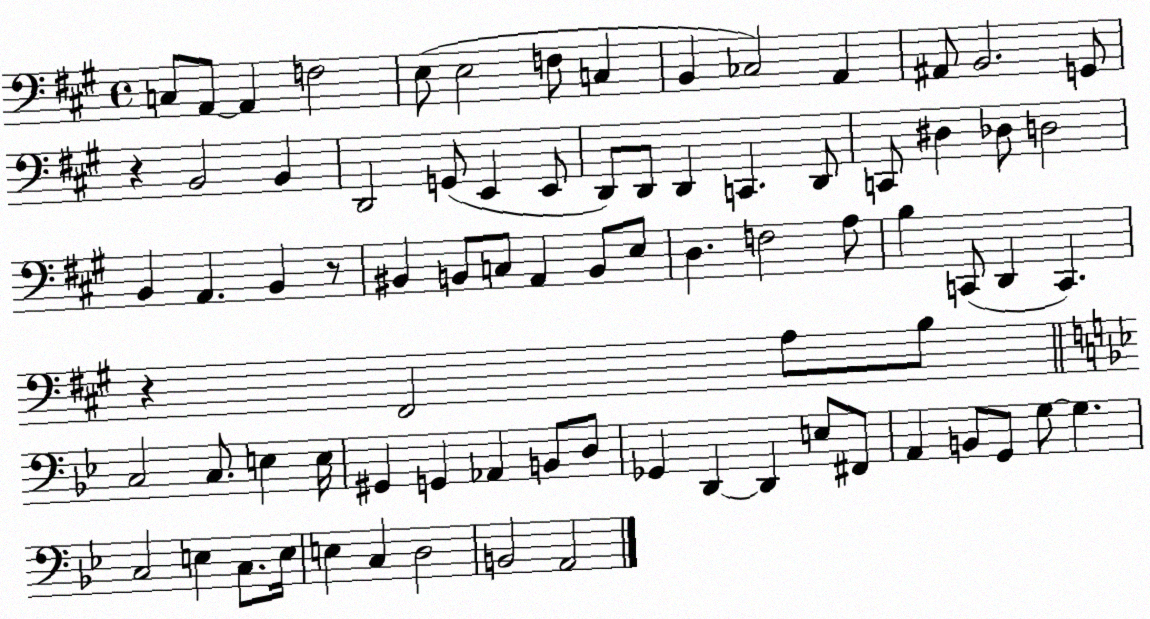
X:1
T:
M:C
L:1/8
K:A clef=bass
=C, A,,- A,,2 =F,4 | (E, E,4 =F, =C,2 | B,,2 _C,4) A,,2 | ^A,, B,,6 =G,, |
z2 B,,4 B,,2 | D,,4 (=G,, E,,2 E,, | D,,) D,, D,,2 =C,,3 D,, | =C,, ^D,2 _D, =D,4 |
B,,2 A,,3 B,,2 z | ^B,,2 =B,, =C, A,,2 =B,, E, | D,3 =F,4 A, | B,2 (=C,, D,,2 =C,,3) |
z2 F,,4 A, B, ||
K:Bb clef=bass
C,4 C,3/2 =E,2 =E,/2 | ^G,,2 =G,,2 _A,,2 =B,, D, | _G,,2 D,,2- D,,2 =E, ^F,, | A,,2 =B,, G,, G,- G,3 |
C,4 =E,2 C,3/2 =E,/2 | =E,2 C,2 D,4 | =B,,4 A,,4 |]